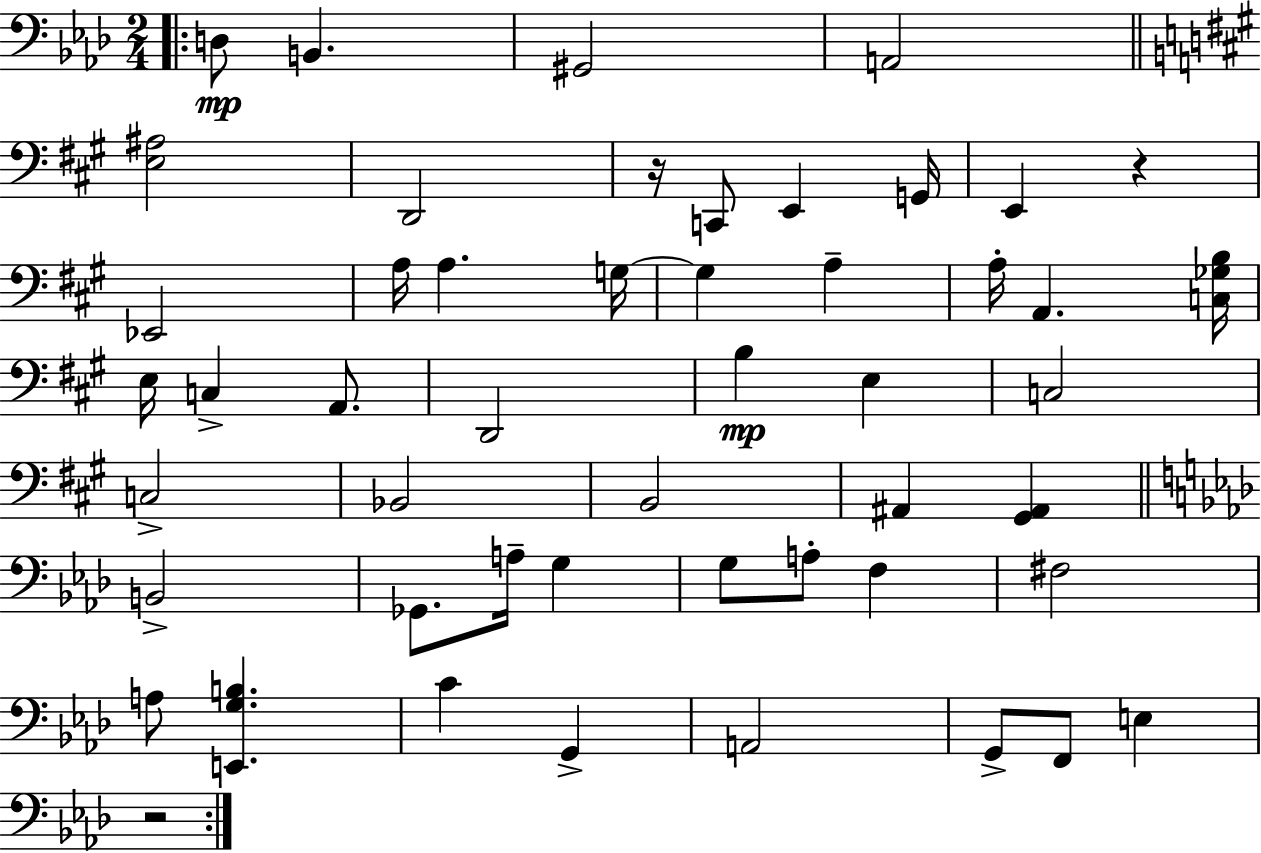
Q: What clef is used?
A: bass